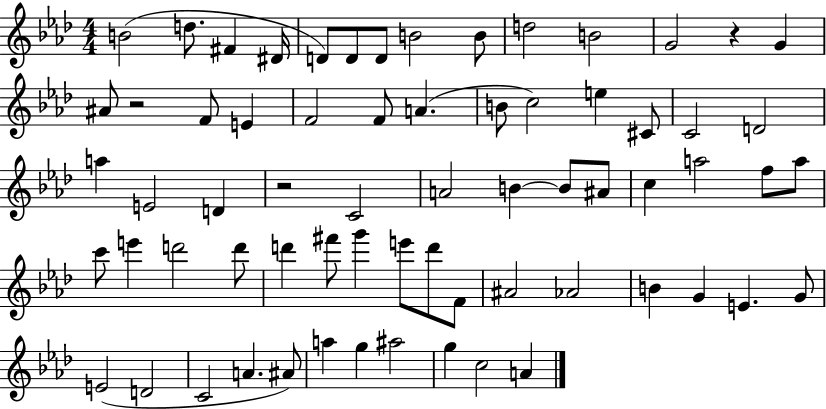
{
  \clef treble
  \numericTimeSignature
  \time 4/4
  \key aes \major
  b'2( d''8. fis'4 dis'16 | d'8) d'8 d'8 b'2 b'8 | d''2 b'2 | g'2 r4 g'4 | \break ais'8 r2 f'8 e'4 | f'2 f'8 a'4.( | b'8 c''2) e''4 cis'8 | c'2 d'2 | \break a''4 e'2 d'4 | r2 c'2 | a'2 b'4~ b'8 ais'8 | c''4 a''2 f''8 a''8 | \break c'''8 e'''4 d'''2 d'''8 | d'''4 fis'''8 g'''4 e'''8 d'''8 f'8 | ais'2 aes'2 | b'4 g'4 e'4. g'8 | \break e'2( d'2 | c'2 a'4. ais'8) | a''4 g''4 ais''2 | g''4 c''2 a'4 | \break \bar "|."
}